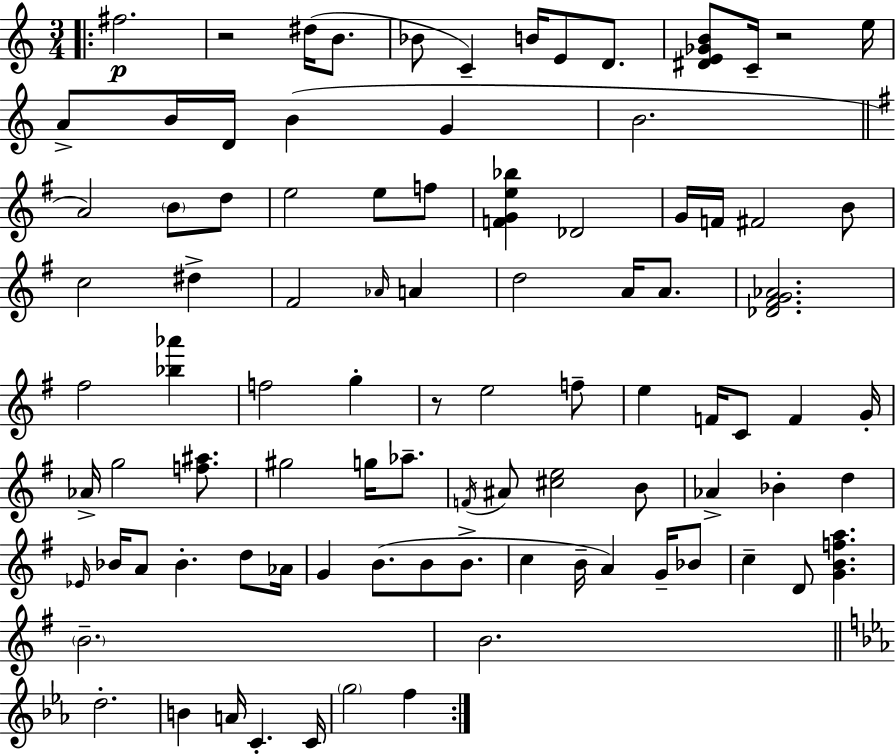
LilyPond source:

{
  \clef treble
  \numericTimeSignature
  \time 3/4
  \key a \minor
  \repeat volta 2 { \bar ".|:" fis''2.\p | r2 dis''16( b'8. | bes'8 c'4--) b'16 e'8 d'8. | <dis' e' ges' b'>8 c'16-- r2 e''16 | \break a'8-> b'16 d'16 b'4( g'4 | b'2. | \bar "||" \break \key g \major a'2) \parenthesize b'8 d''8 | e''2 e''8 f''8 | <f' g' e'' bes''>4 des'2 | g'16 f'16 fis'2 b'8 | \break c''2 dis''4-> | fis'2 \grace { aes'16 } a'4 | d''2 a'16 a'8. | <des' fis' g' aes'>2. | \break fis''2 <bes'' aes'''>4 | f''2 g''4-. | r8 e''2 f''8-- | e''4 f'16 c'8 f'4 g'16-. | \break aes'16-> g''2 <f'' ais''>8. | gis''2 g''16 aes''8.-- | \acciaccatura { f'16 } ais'8 <cis'' e''>2 b'8 | aes'4-> bes'4-. d''4 | \break \grace { ees'16 } bes'16 a'8 bes'4.-. d''8 aes'16 | g'4 b'8.( b'8 b'8.-> | c''4 b'16-- a'4) g'16-- bes'8 | c''4-- d'8 <g' b' f'' a''>4. | \break \parenthesize b'2.-- | b'2. | \bar "||" \break \key c \minor d''2.-. | b'4 a'16 c'4.-. c'16 | \parenthesize g''2 f''4 | }
}